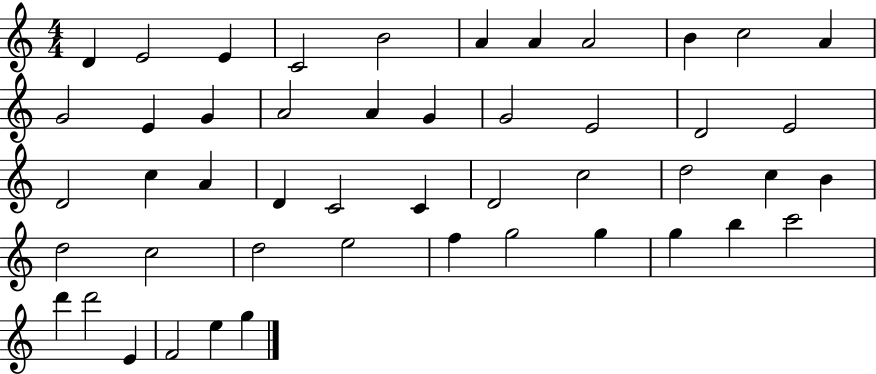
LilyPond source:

{
  \clef treble
  \numericTimeSignature
  \time 4/4
  \key c \major
  d'4 e'2 e'4 | c'2 b'2 | a'4 a'4 a'2 | b'4 c''2 a'4 | \break g'2 e'4 g'4 | a'2 a'4 g'4 | g'2 e'2 | d'2 e'2 | \break d'2 c''4 a'4 | d'4 c'2 c'4 | d'2 c''2 | d''2 c''4 b'4 | \break d''2 c''2 | d''2 e''2 | f''4 g''2 g''4 | g''4 b''4 c'''2 | \break d'''4 d'''2 e'4 | f'2 e''4 g''4 | \bar "|."
}